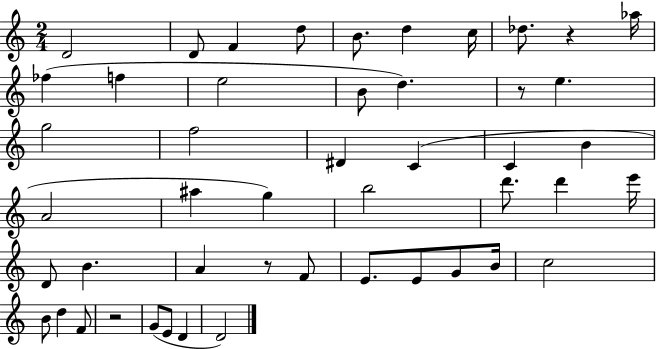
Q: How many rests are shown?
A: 4